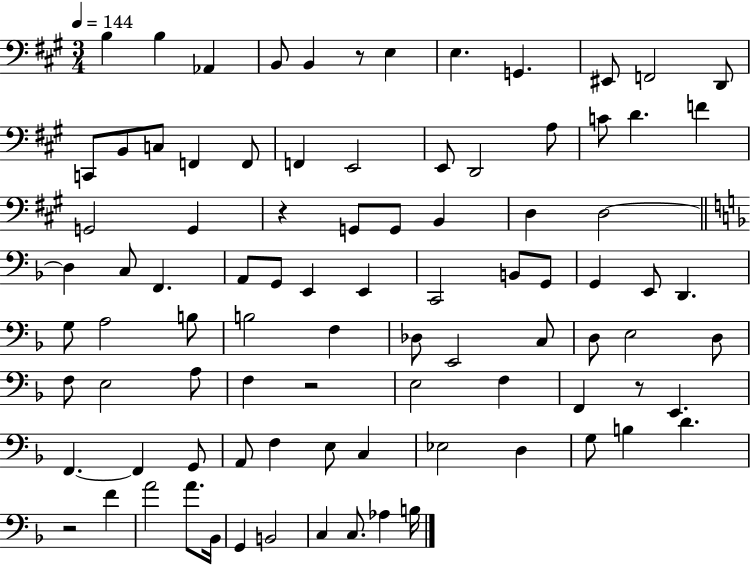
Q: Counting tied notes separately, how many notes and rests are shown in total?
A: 90